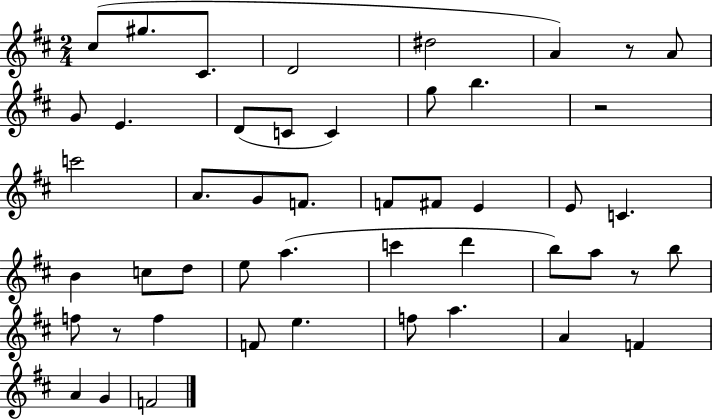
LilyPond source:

{
  \clef treble
  \numericTimeSignature
  \time 2/4
  \key d \major
  cis''8( gis''8. cis'8. | d'2 | dis''2 | a'4) r8 a'8 | \break g'8 e'4. | d'8( c'8 c'4) | g''8 b''4. | r2 | \break c'''2 | a'8. g'8 f'8. | f'8 fis'8 e'4 | e'8 c'4. | \break b'4 c''8 d''8 | e''8 a''4.( | c'''4 d'''4 | b''8) a''8 r8 b''8 | \break f''8 r8 f''4 | f'8 e''4. | f''8 a''4. | a'4 f'4 | \break a'4 g'4 | f'2 | \bar "|."
}